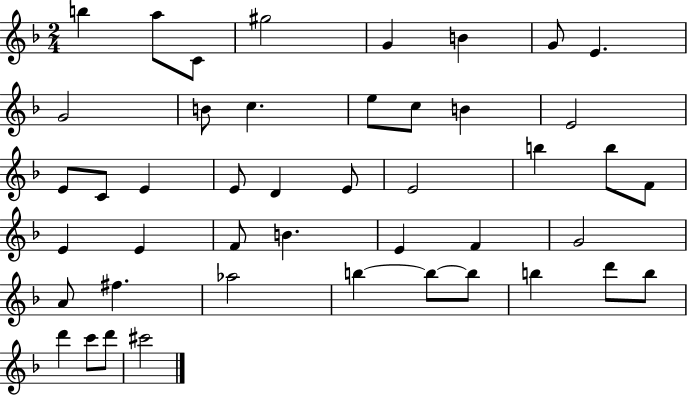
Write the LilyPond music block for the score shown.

{
  \clef treble
  \numericTimeSignature
  \time 2/4
  \key f \major
  b''4 a''8 c'8 | gis''2 | g'4 b'4 | g'8 e'4. | \break g'2 | b'8 c''4. | e''8 c''8 b'4 | e'2 | \break e'8 c'8 e'4 | e'8 d'4 e'8 | e'2 | b''4 b''8 f'8 | \break e'4 e'4 | f'8 b'4. | e'4 f'4 | g'2 | \break a'8 fis''4. | aes''2 | b''4~ b''8~ b''8 | b''4 d'''8 b''8 | \break d'''4 c'''8 d'''8 | cis'''2 | \bar "|."
}